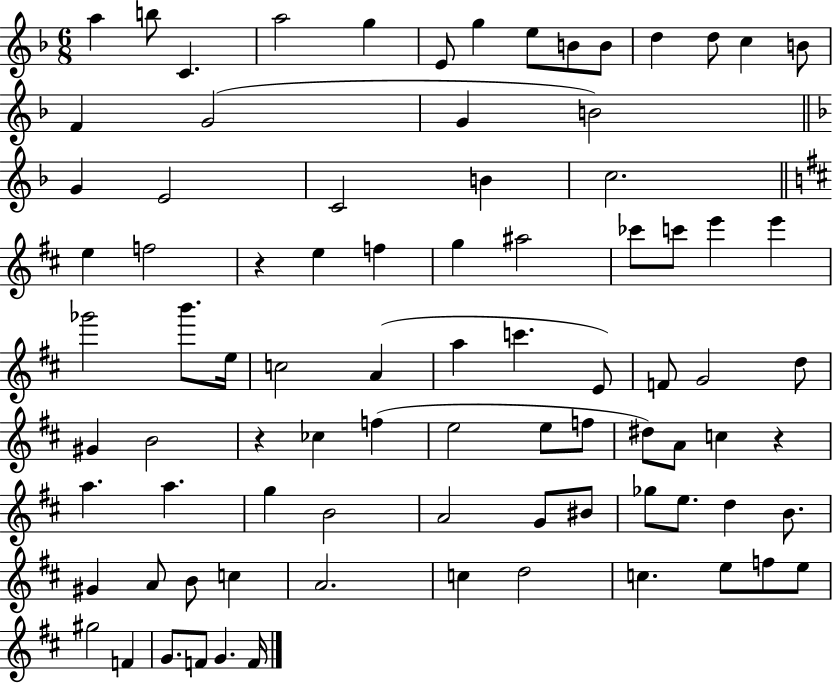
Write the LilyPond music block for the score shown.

{
  \clef treble
  \numericTimeSignature
  \time 6/8
  \key f \major
  a''4 b''8 c'4. | a''2 g''4 | e'8 g''4 e''8 b'8 b'8 | d''4 d''8 c''4 b'8 | \break f'4 g'2( | g'4 b'2) | \bar "||" \break \key f \major g'4 e'2 | c'2 b'4 | c''2. | \bar "||" \break \key d \major e''4 f''2 | r4 e''4 f''4 | g''4 ais''2 | ces'''8 c'''8 e'''4 e'''4 | \break ges'''2 b'''8. e''16 | c''2 a'4( | a''4 c'''4. e'8) | f'8 g'2 d''8 | \break gis'4 b'2 | r4 ces''4 f''4( | e''2 e''8 f''8 | dis''8) a'8 c''4 r4 | \break a''4. a''4. | g''4 b'2 | a'2 g'8 bis'8 | ges''8 e''8. d''4 b'8. | \break gis'4 a'8 b'8 c''4 | a'2. | c''4 d''2 | c''4. e''8 f''8 e''8 | \break gis''2 f'4 | g'8. f'8 g'4. f'16 | \bar "|."
}